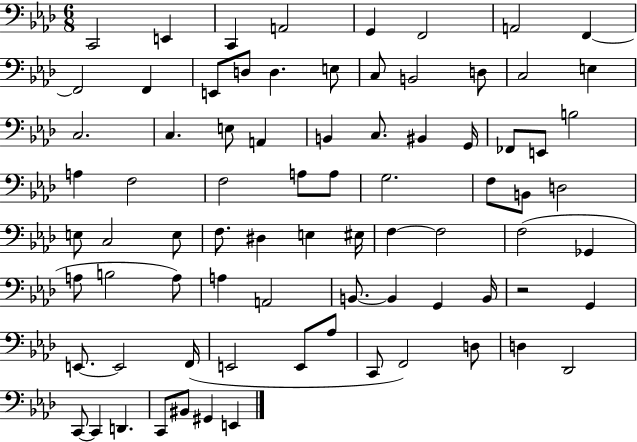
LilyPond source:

{
  \clef bass
  \numericTimeSignature
  \time 6/8
  \key aes \major
  c,2 e,4 | c,4 a,2 | g,4 f,2 | a,2 f,4~ | \break f,2 f,4 | e,8 d8 d4. e8 | c8 b,2 d8 | c2 e4 | \break c2. | c4. e8 a,4 | b,4 c8. bis,4 g,16 | fes,8 e,8 b2 | \break a4 f2 | f2 a8 a8 | g2. | f8 b,8 d2 | \break e8 c2 e8 | f8. dis4 e4 eis16 | f4~ f2 | f2( ges,4 | \break a8 b2 a8) | a4 a,2 | b,8.~ b,4 g,4 b,16 | r2 g,4 | \break e,8.~ e,2 f,16( | e,2 e,8 aes8 | c,8 f,2) d8 | d4 des,2 | \break c,8~ c,4 d,4. | c,8 bis,8 gis,4 e,4 | \bar "|."
}